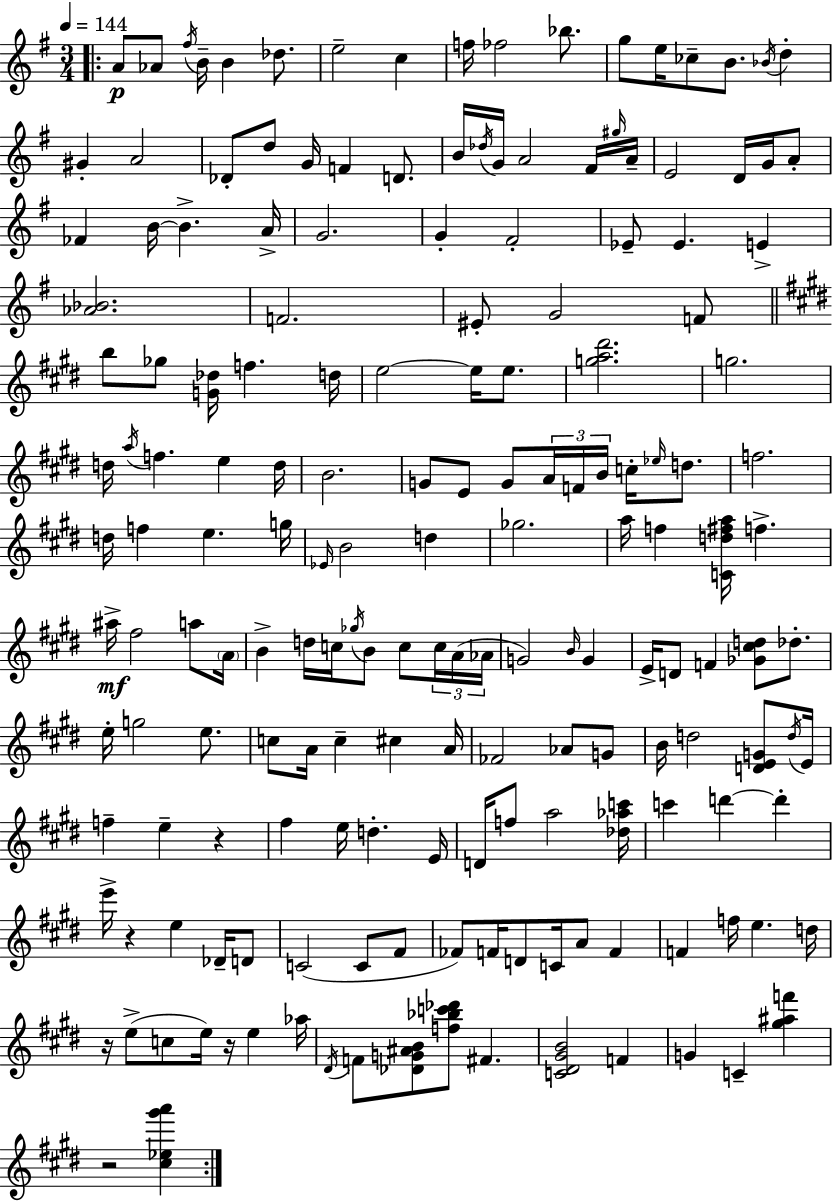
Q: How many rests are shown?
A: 5